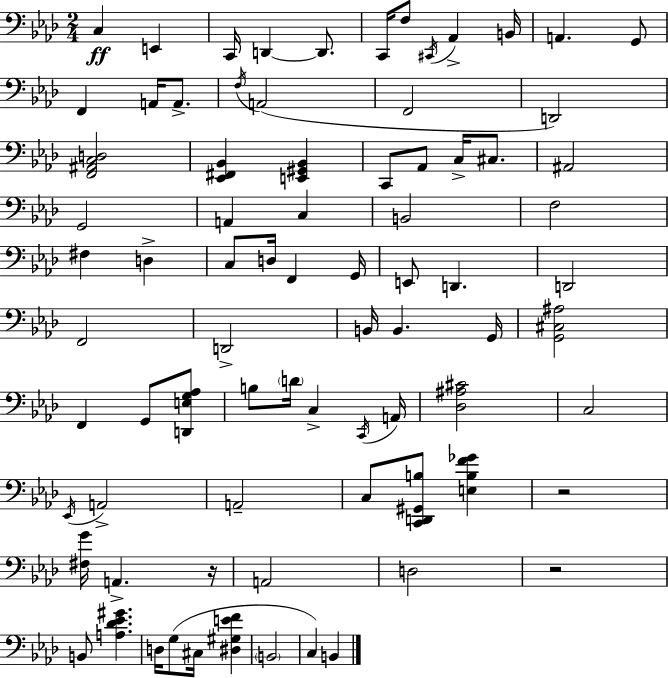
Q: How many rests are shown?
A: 3